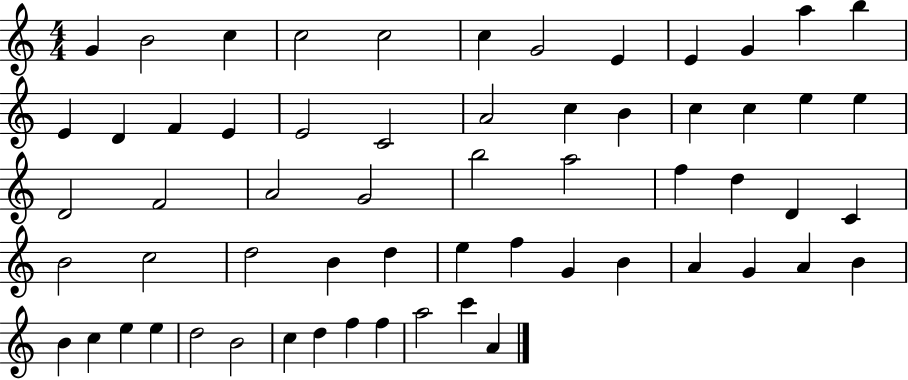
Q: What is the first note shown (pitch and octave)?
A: G4